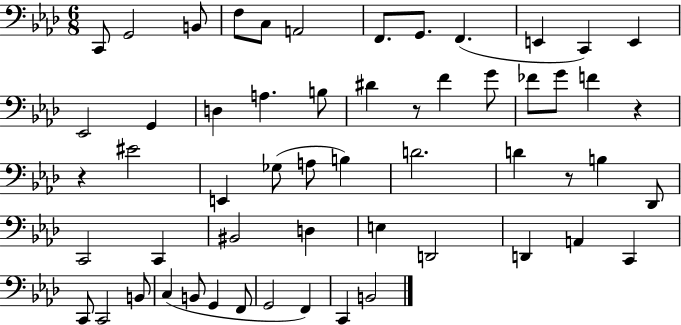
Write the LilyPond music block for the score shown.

{
  \clef bass
  \numericTimeSignature
  \time 6/8
  \key aes \major
  c,8 g,2 b,8 | f8 c8 a,2 | f,8. g,8. f,4.( | e,4 c,4) e,4 | \break ees,2 g,4 | d4 a4. b8 | dis'4 r8 f'4 g'8 | fes'8 g'8 f'4 r4 | \break r4 eis'2 | e,4 ges8( a8 b4) | d'2. | d'4 r8 b4 des,8 | \break c,2 c,4 | bis,2 d4 | e4 d,2 | d,4 a,4 c,4 | \break c,8 c,2 b,8 | c4( b,8 g,4 f,8 | g,2 f,4) | c,4 b,2 | \break \bar "|."
}